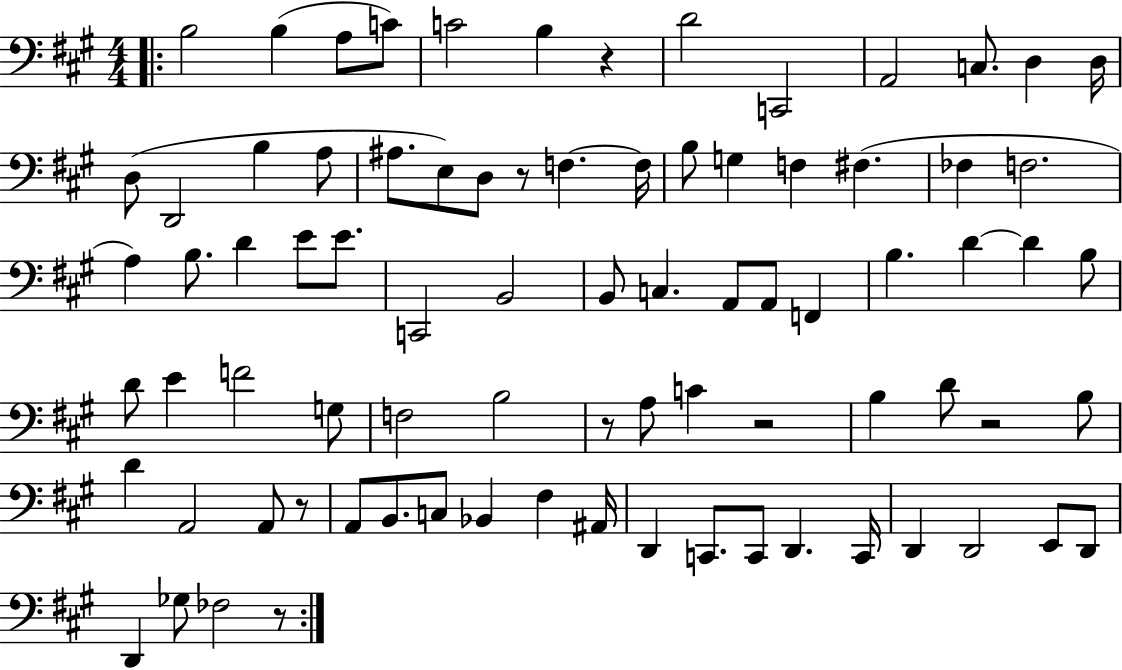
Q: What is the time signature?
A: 4/4